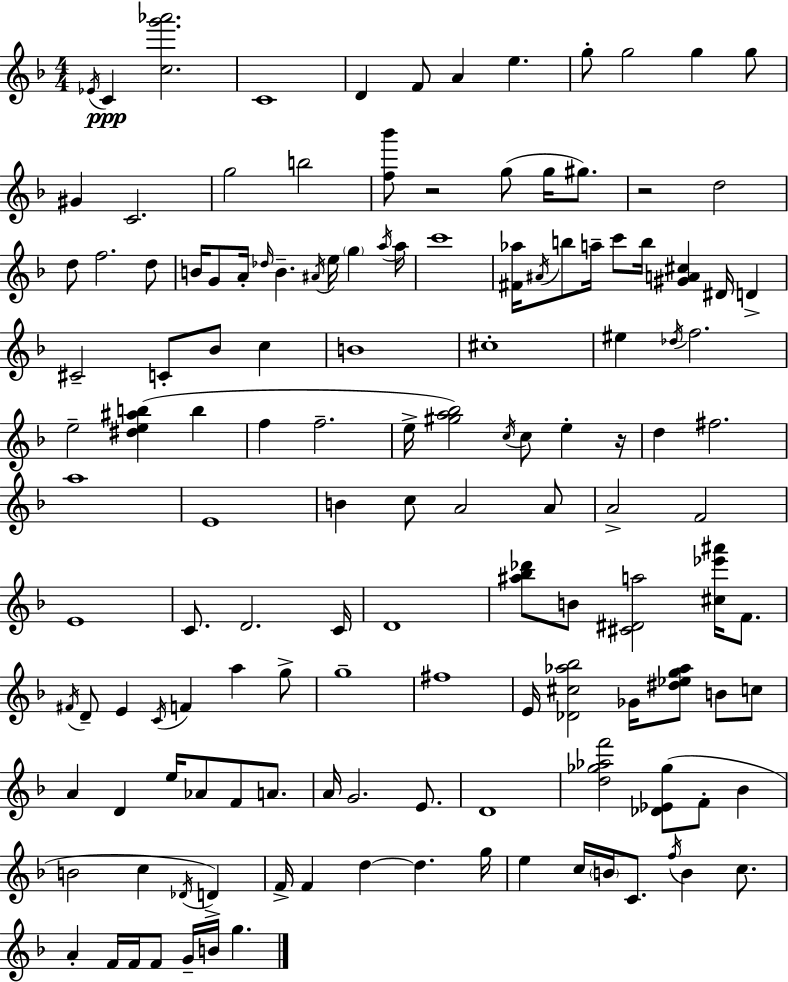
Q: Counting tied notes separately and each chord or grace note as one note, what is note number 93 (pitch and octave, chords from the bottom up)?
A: E4